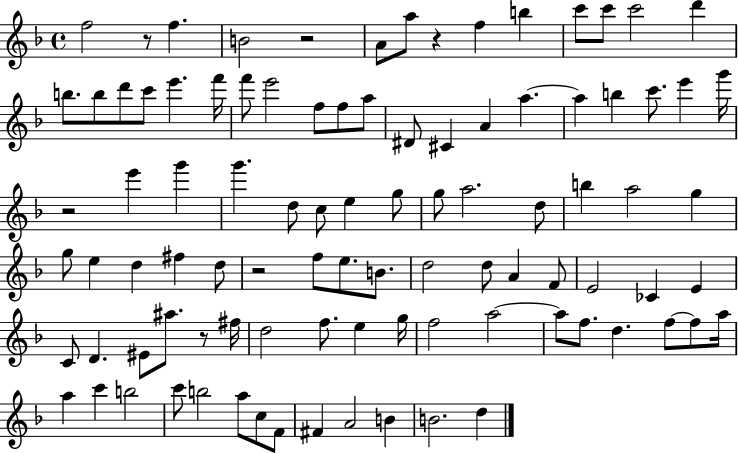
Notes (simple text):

F5/h R/e F5/q. B4/h R/h A4/e A5/e R/q F5/q B5/q C6/e C6/e C6/h D6/q B5/e. B5/e D6/e C6/e E6/q. F6/s F6/e E6/h F5/e F5/e A5/e D#4/e C#4/q A4/q A5/q. A5/q B5/q C6/e. E6/q G6/s R/h E6/q G6/q G6/q. D5/e C5/e E5/q G5/e G5/e A5/h. D5/e B5/q A5/h G5/q G5/e E5/q D5/q F#5/q D5/e R/h F5/e E5/e. B4/e. D5/h D5/e A4/q F4/e E4/h Cb4/q E4/q C4/e D4/q. E#4/e A#5/e. R/e F#5/s D5/h F5/e. E5/q G5/s F5/h A5/h A5/e F5/e. D5/q. F5/e F5/e A5/s A5/q C6/q B5/h C6/e B5/h A5/e C5/e F4/e F#4/q A4/h B4/q B4/h. D5/q